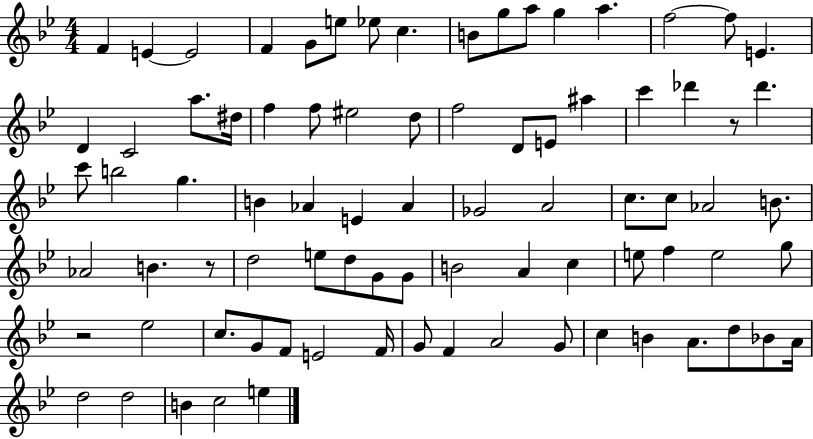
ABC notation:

X:1
T:
M:4/4
L:1/8
K:Bb
F2 =E2- =E4 | F2 G =e _e c3 | =B g a g2 a3 | f4- f =E3 |
D2 C4 a3/2 ^d/2 | f2 f ^e4 d | f4 D =E ^a2 | c'2 _d'2 z _d'3 |
c' =b4 g3 | =B2 _A2 =E2 _A2 | _G4 A4 | c3/2 c _A4 =B3/2 |
_A4 =B3 z | d4 =e d G G | =B4 A2 c2 | =e f2 =e4 g |
z4 e4 | c3/2 G F =E4 F/2 | G F2 A4 G | c2 =B2 A3/2 d _B A/2 |
d4 d4 | =B2 c4 =e2 |]